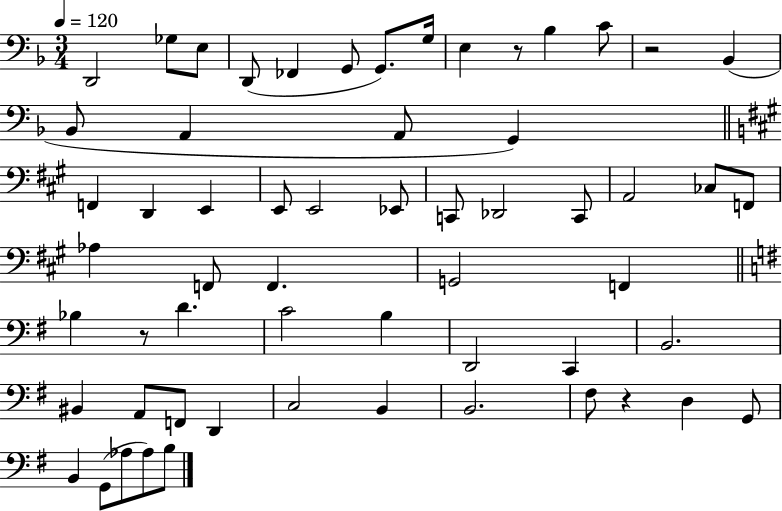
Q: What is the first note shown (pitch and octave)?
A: D2